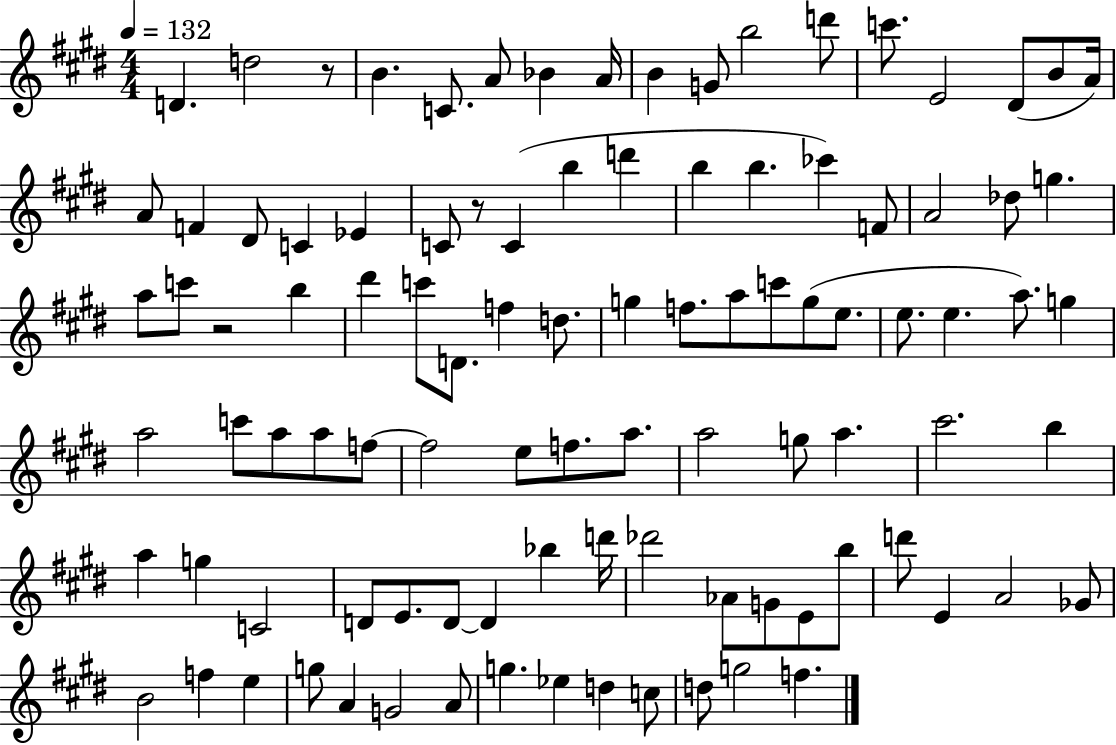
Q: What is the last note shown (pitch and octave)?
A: F5